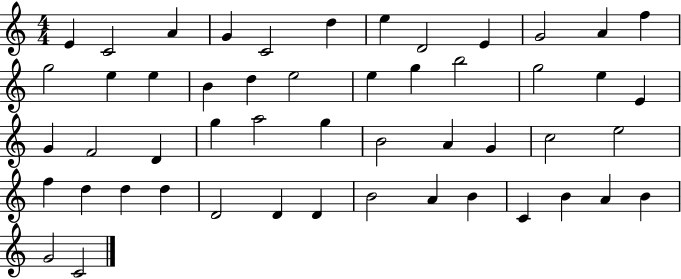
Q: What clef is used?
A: treble